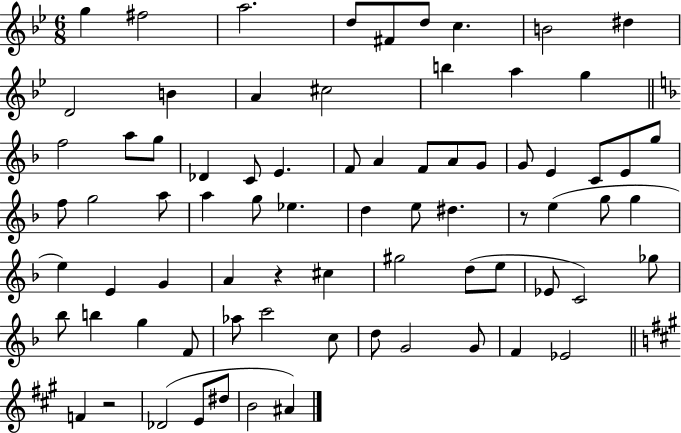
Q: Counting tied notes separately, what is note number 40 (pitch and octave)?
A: E5